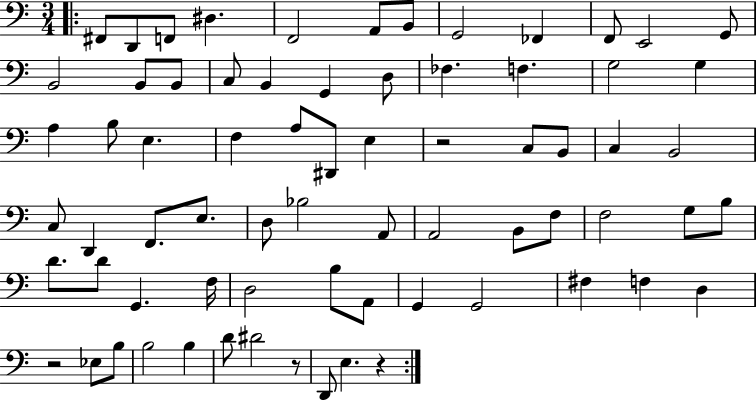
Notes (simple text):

F#2/e D2/e F2/e D#3/q. F2/h A2/e B2/e G2/h Fb2/q F2/e E2/h G2/e B2/h B2/e B2/e C3/e B2/q G2/q D3/e Fb3/q. F3/q. G3/h G3/q A3/q B3/e E3/q. F3/q A3/e D#2/e E3/q R/h C3/e B2/e C3/q B2/h C3/e D2/q F2/e. E3/e. D3/e Bb3/h A2/e A2/h B2/e F3/e F3/h G3/e B3/e D4/e. D4/e G2/q. F3/s D3/h B3/e A2/e G2/q G2/h F#3/q F3/q D3/q R/h Eb3/e B3/e B3/h B3/q D4/e D#4/h R/e D2/e E3/q. R/q